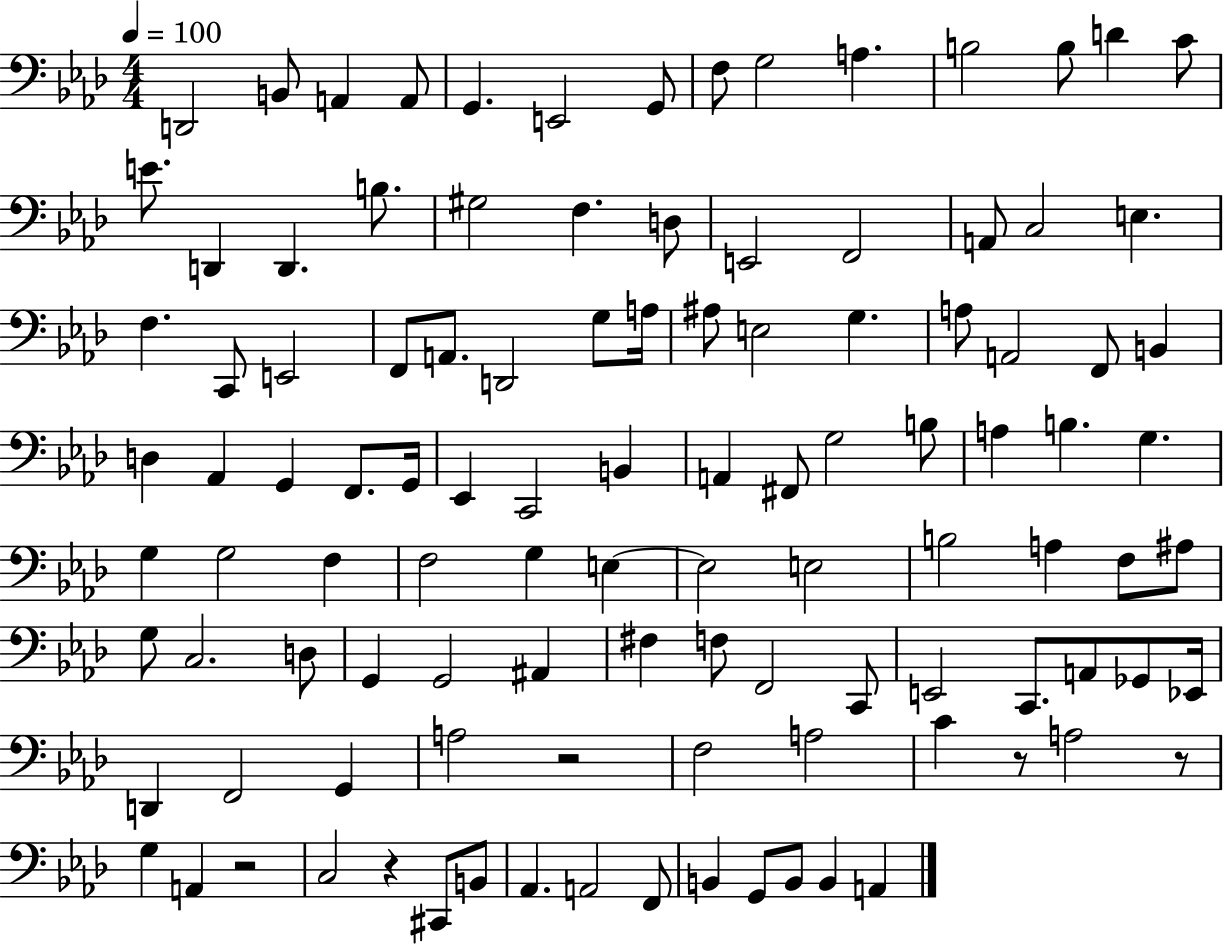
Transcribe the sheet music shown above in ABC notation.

X:1
T:
M:4/4
L:1/8
Q:1/4=100
K:Ab clef=bass
=D,,4 =B,, =A,,2 =A,, | G,,3 =E,,4 G,, | F, G,4 =A,3 | =B,4 =B, =D2 C |
=E3/2 =D,,2 =D,,3 =B,3/2 | ^G,4 F,3 =D, | =E,,4 F,,4 | =A,, C,4 =E,3 |
F,3 C,, =E,,4 | F,, =A,,3/2 =D,,4 G, =A,/2 | ^A, =E,4 G,3 | =A, =A,,4 F,, =B,,2 |
=D,2 A,,2 G,,2 F,,3/2 G,,/2 | E,,2 C,,4 =B,,2 | =A,,2 ^F,, G,4 =B, | =A,2 =B,3 G,3 |
G,2 G,4 F,2 | F,4 G,2 =E,2- | =E,4 =E,4 | =B,4 =A,2 F, ^A, |
G, C,6 =D, | G,,2 G,,4 ^A,,2 | ^F,2 =F, =F,,4 C,, | =E,,4 C,,3/2 =A,, _G,, _E,,/2 |
=D,,2 F,,4 G,,2 | =A,4 z4 | F,4 =A,4 | C2 z =A,4 z |
G,2 =A,,2 z4 | C,4 z2 ^C,, =B,, | A,,3 =A,,4 F,, | =B,,2 G,, =B,, =B,,2 =A,,2 |]